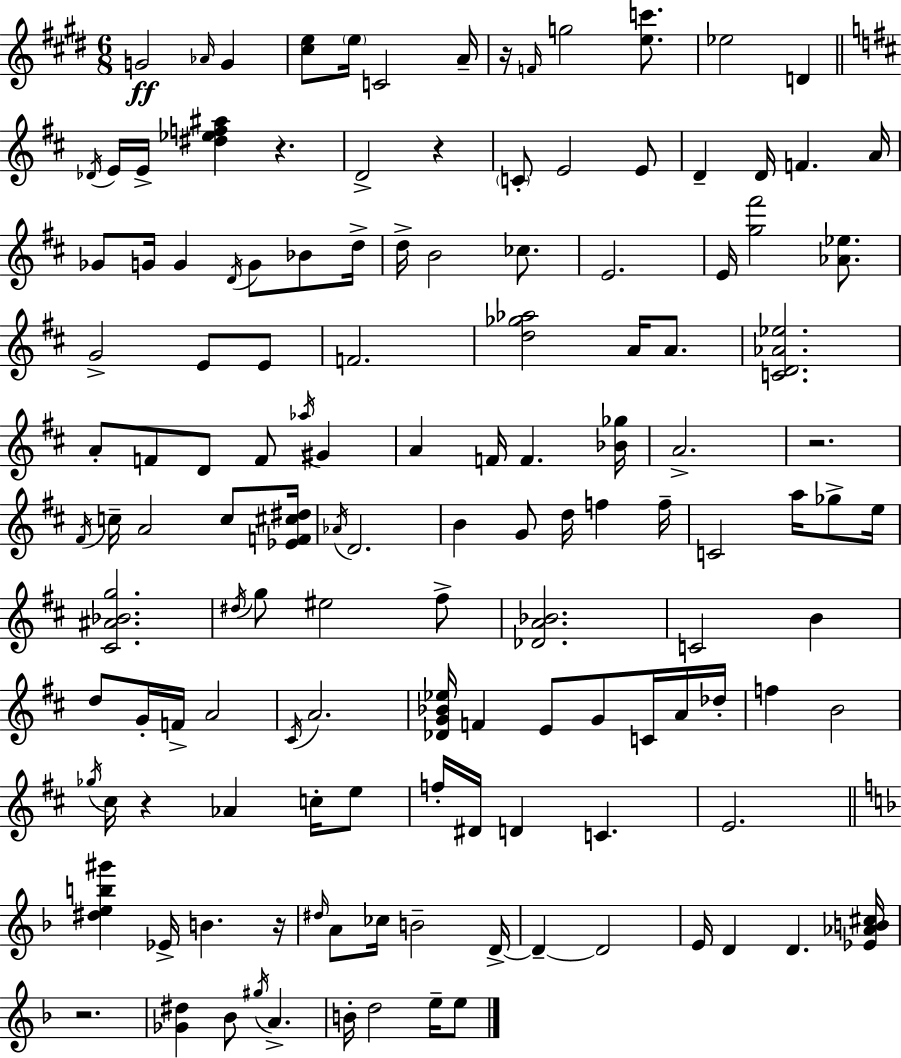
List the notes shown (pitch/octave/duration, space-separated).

G4/h {Ab4/s} G4/q [C#5,E5]/e E5/s C4/h A4/s R/s {F4/s} G5/h [E5,C6]/e. Eb5/h D4/q {Db4/s} E4/s E4/s [D#5,Eb5,F5,A#5]/q R/q. D4/h R/q C4/e E4/h E4/e D4/q D4/s F4/q. A4/s Gb4/e G4/s G4/q {D4/s} G4/e Bb4/e D5/s D5/s B4/h Cb5/e. E4/h. E4/s [G5,F#6]/h [Ab4,Eb5]/e. G4/h E4/e E4/e F4/h. [D5,Gb5,Ab5]/h A4/s A4/e. [C4,D4,Ab4,Eb5]/h. A4/e F4/e D4/e F4/e {Ab5/s} G#4/q A4/q F4/s F4/q. [Bb4,Gb5]/s A4/h. R/h. {F#4/s} C5/s A4/h C5/e [Eb4,F4,C#5,D#5]/s {Ab4/s} D4/h. B4/q G4/e D5/s F5/q F5/s C4/h A5/s Gb5/e E5/s [C#4,A#4,Bb4,G5]/h. {D#5/s} G5/e E#5/h F#5/e [Db4,A4,Bb4]/h. C4/h B4/q D5/e G4/s F4/s A4/h {C#4/s} A4/h. [Db4,G4,Bb4,Eb5]/s F4/q E4/e G4/e C4/s A4/s Db5/s F5/q B4/h {Gb5/s} C#5/s R/q Ab4/q C5/s E5/e F5/s D#4/s D4/q C4/q. E4/h. [D#5,E5,B5,G#6]/q Eb4/s B4/q. R/s {D#5/s} A4/e Cb5/s B4/h D4/s D4/q D4/h E4/s D4/q D4/q. [Eb4,Ab4,B4,C#5]/s R/h. [Gb4,D#5]/q Bb4/e {G#5/s} A4/q. B4/s D5/h E5/s E5/e